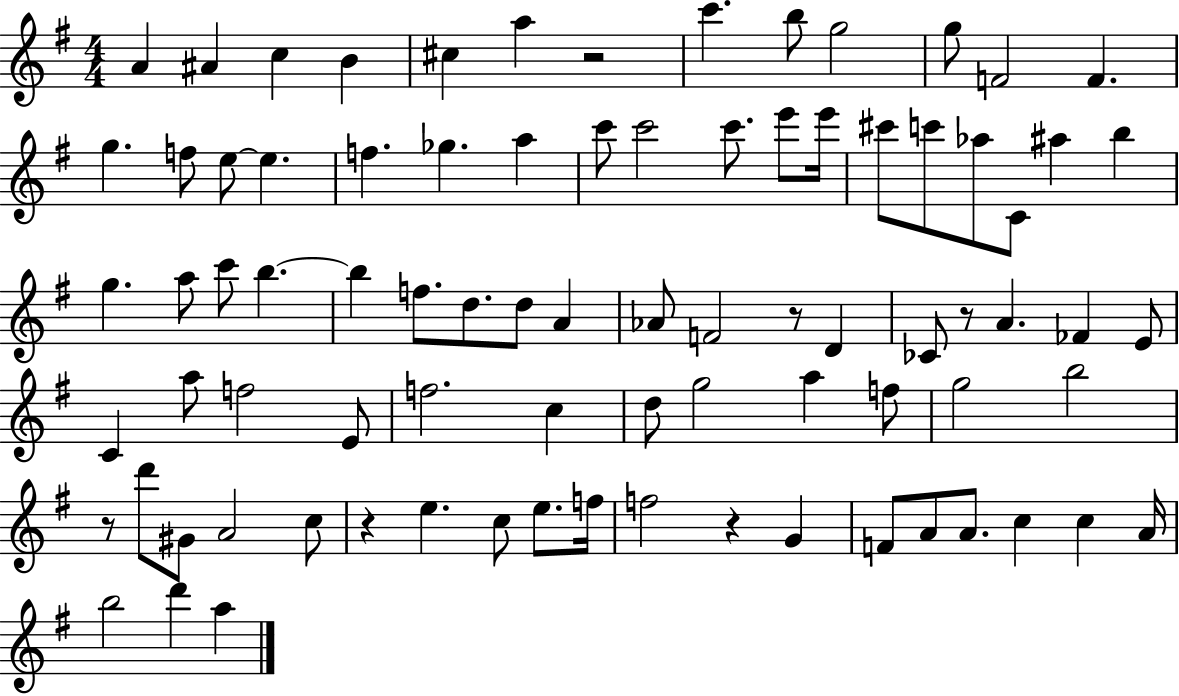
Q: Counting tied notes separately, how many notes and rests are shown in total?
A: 83